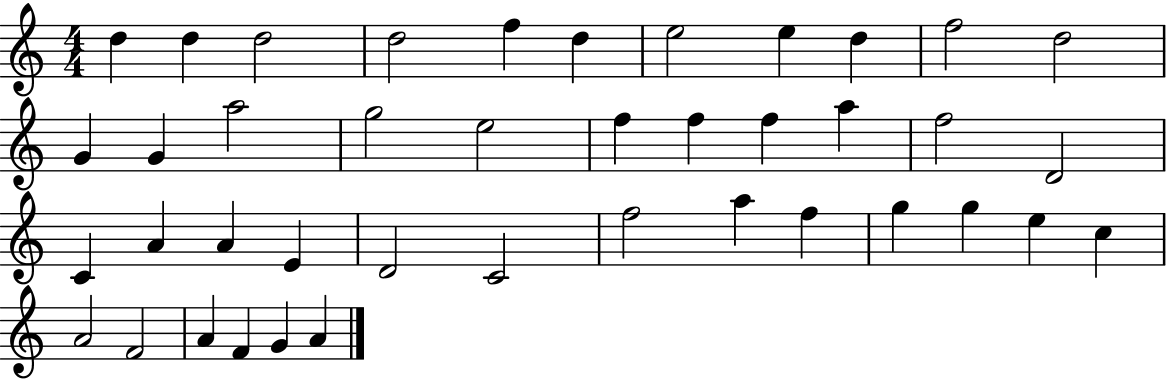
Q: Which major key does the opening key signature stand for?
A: C major